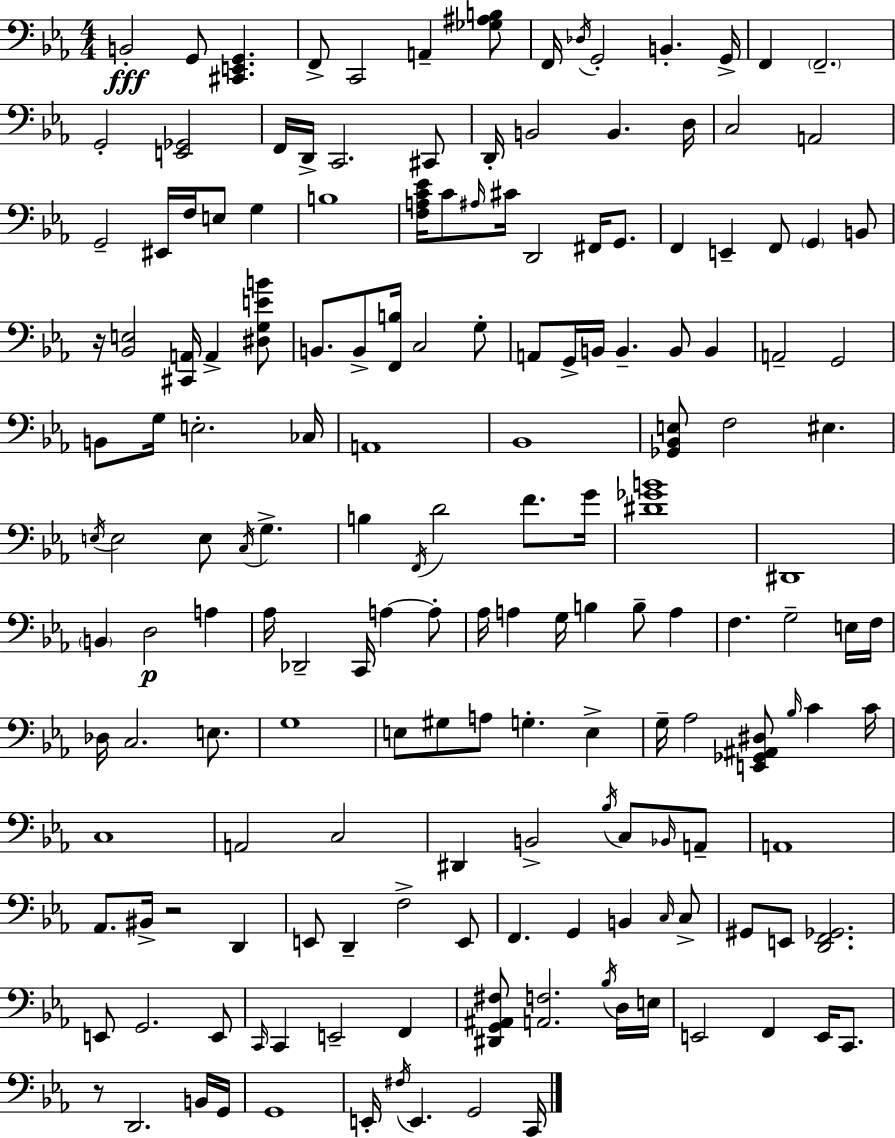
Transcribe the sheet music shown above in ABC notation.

X:1
T:
M:4/4
L:1/8
K:Eb clef=bass
!fff!.=B,,4 G,, [^C,,=E,,G,,]3 | !accent!F,, C,,4 !tenuto!=A,,2 [_G,^A,=B,] | F,,/2 {/_D,/2} .G,,4 .=B,,3 !accent!G,,/2 | F,,2 !tenuto!F,,6 |
.G,,4 [=E,,_G,,]4 | F,,/2 !accent!D,,/2 C,,6 ^C,, | .D,,/2 =B,,4 =B,,3 D,/2 | C,4 =A,,4 |
!tenuto!G,,4 ^E,,/2 F,/2 =E, G,2 | =B,8 | [F,=A,CE]/2 C {^A,/2} ^C/2 D,,4 ^F,,/2 G,,3/2 | F,,2 !tenuto!=E,,2 F,, G,,2 =B,, |
z/2 [B,,=E,]4 [^C,,=A,,]/2 !accent!=A,,2 [^D,G,=E=B] | =B,,3/2 !accent!=B,, [F,,=B,]/2 C,4 .G, | =A,, !accent!G,,/2 =B,,/2 !tenuto!=B,,3 =B,, =B,,2 | !tenuto!=A,,4 G,,4 |
=B,, G,/2 .=E,6 _C,/2 | =A,,8 | B,,8 | [_G,,B,,=E,] F,4 ^E,3 |
{/=E,/2} =E,4 =E, {/C,/2} !accent!G,3 | =B,2 {/F,,/2} D4 F3/2 G/2 | [^D_G=B]8 | ^D,,8 |
=B,,2 !p!D,4 =A,2 | A,/2 !tenuto!_D,,4 C,,/2 =A,2- .=A, | A,/2 =A,2 G,/2 =B,2 !tenuto!=B, =A,2 | F,3 !tenuto!G,4 =E,/2 F,/2 |
_D,/2 C,6 =E,3/2 | G,8 | =E, ^G, =A, .=G,3 !accent!=E,2 | !tenuto!G,/2 A,4 [=E,,_G,,^A,,^D,] {B,/2} C2 C/2 |
C,8 | =A,,4 C,4 | ^D,,2 !accent!=B,,4 {/_B,/2} C, {_B,,/2} !tenuto!=A,, | =A,,8 |
A,,3/2 !accent!^B,,/2 z4 D,,2 | =E,, !tenuto!D,,2 !accent!F,4 =E,, | F,,3 G,,2 =B,,2 {C,/2} !accent!C, | ^G,, =E,, [D,,F,,_G,,]6 |
=E,, G,,6 =E,, | {C,,/2} C,,2 !tenuto!=E,,4 F,,2 | [^D,,G,,^A,,^F,] [=A,,=F,]6 {/B,/2} =D,/2 =E,/2 | =E,,4 F,,2 =E,,/2 C,,3/2 |
z D,,6 =B,,/2 G,,/2 | G,,8 | .=E,,/2 {/^F,/2} =E,,3 G,,4 C,,/2 |]